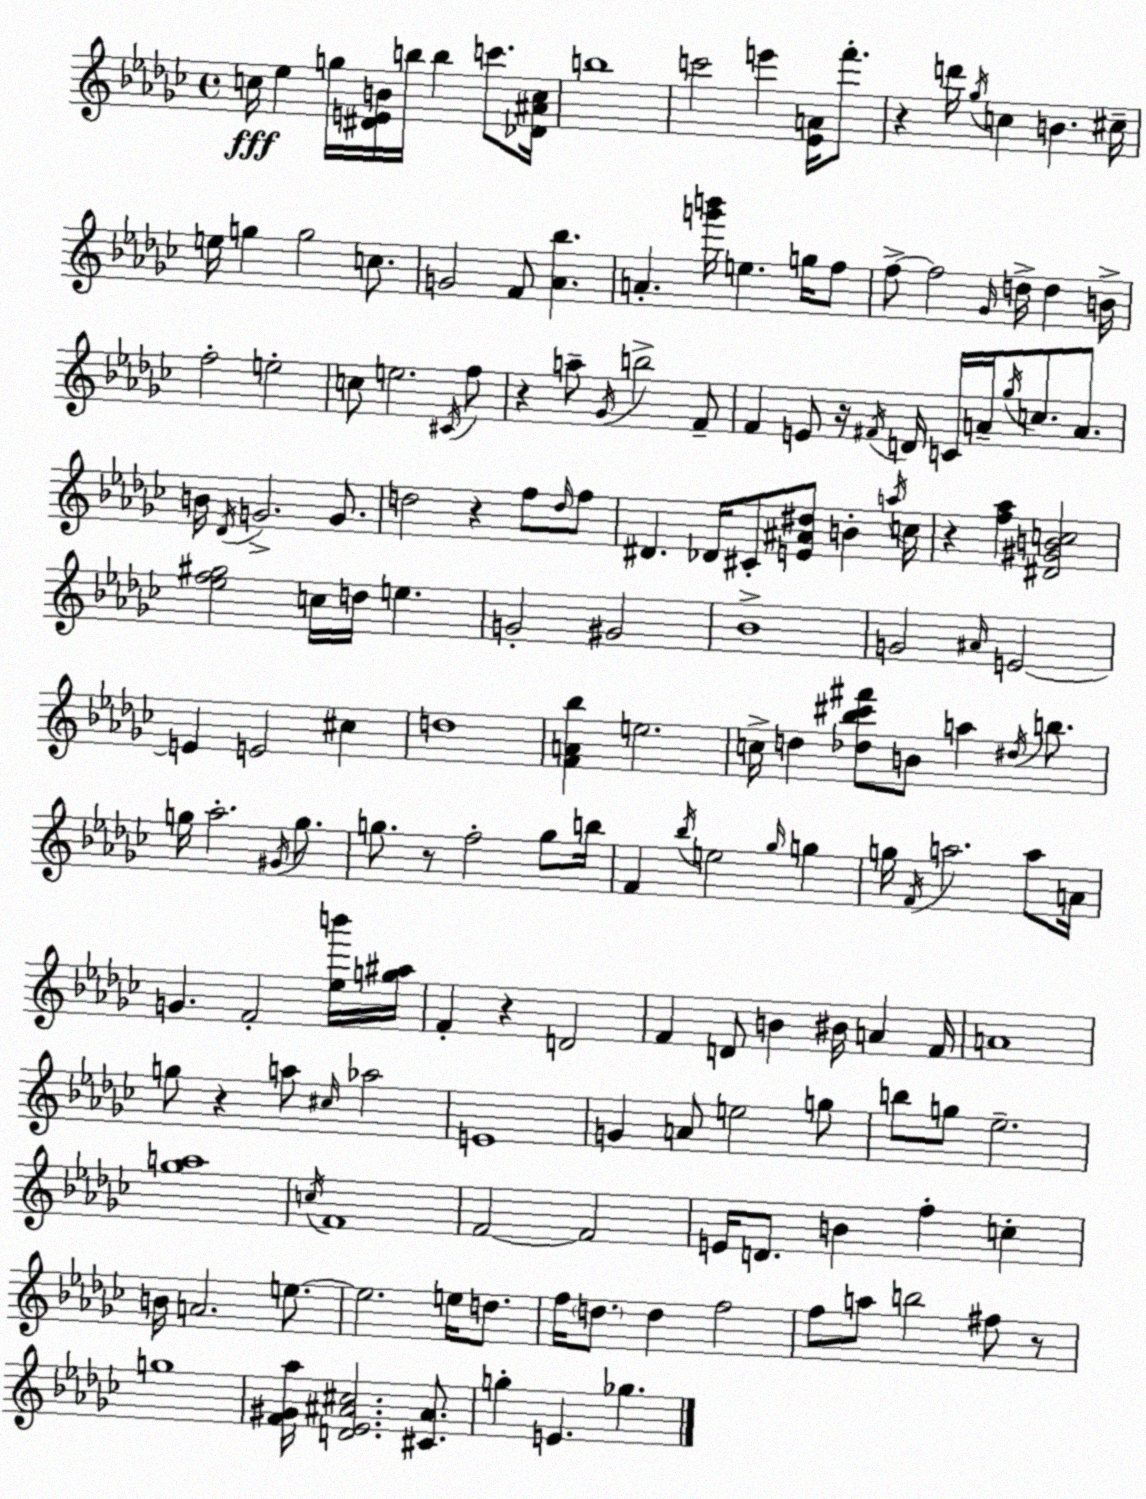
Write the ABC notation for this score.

X:1
T:
M:C
L:1/8
K:Ebm
!fff!=c/2 e2 =g/2 [^D=E=B]/2 =b/2 =b2 =c'3/2 [_D^A=c]/2 | =b8 | =c'4 =e'2 [_E=A]/2 .f'3/2 | z2 =d'/2 {/g/2} =c2 =B3 !tenuto!^c/2 |
=e/2 =g2 =g4 =c3/2 | =G4 F [Ab]3 | .=A3 [=g'=b']/2 =e3 =g/2 f | !accent!f- f4 {G/2} !accent!=d/2 =d2 !accent!=B/2 |
.f4 .=e4 | =c =e6 {/^C/2} f | z2 !tenuto!=a {/G/2} !accent!=b4 !tenuto!F | F2 =E z/2 {/^F/2} =D/2 =C/2 !tenuto!=A/2 {/g/2} =c3/2 =A3/2 |
=B/2 {/D/2} !accent!=G6 =G3/2 | =d4 z2 f {=d/2} f | ^D3 _D/2 .^C [=E^A^d] .=B2 {/=a/2} =c/2 | z2 [fa]2 [^D^G=B=c]4 |
[ef^g]4 =c/2 =d/2 =e3 | .=G4 ^G4 | !accent!B8 | =G4 {^A/2} =E4- |
=E2 =E4 ^c2 | =d8 | [F=Ab]2 =e6 | !accent!=c/2 =d2 [_db^c'^f'] =B =a2 {/^d/2} =b3/2 |
=g/2 .a6 {/^G/2} =g3/2 | =g3/2 z .f4 =g =b/2 | F2 {/b/2} =e4 {g/2} =g2 | =g/2 {/F/2} =a6 =a =A/2 |
=G3 .F4 [e=b']/2 [=g^a]/2 | .F2 z2 =D4 | F2 =D =B2 ^B/2 =A2 F/2 | =A8 |
=g z2 =a {^c/2} _a4 | =E8 | =G2 =A =e4 =g | =b =g !tenuto!e6 |
[g=a]8 | {/=c/2} F8 | F4- F4 | =E/2 =D3/2 =B2 .f2 .=c2 |
=B/2 =A6 =e3/2- | =e6 =e/2 =d3/2 | f/2 =d3/2 =d2 f4 | f =a =b4 ^f z |
=g8 | [F^Ga]/2 [=DE^A^c]6 [^C^A]3/2 | .=g2 =E3 _g3 |]